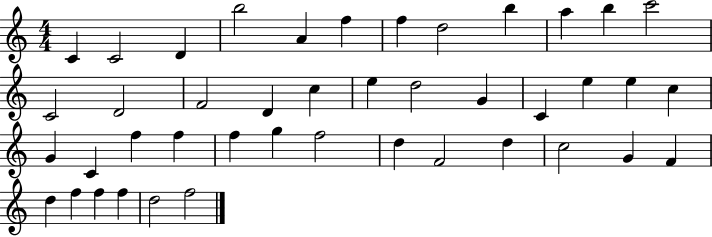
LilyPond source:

{
  \clef treble
  \numericTimeSignature
  \time 4/4
  \key c \major
  c'4 c'2 d'4 | b''2 a'4 f''4 | f''4 d''2 b''4 | a''4 b''4 c'''2 | \break c'2 d'2 | f'2 d'4 c''4 | e''4 d''2 g'4 | c'4 e''4 e''4 c''4 | \break g'4 c'4 f''4 f''4 | f''4 g''4 f''2 | d''4 f'2 d''4 | c''2 g'4 f'4 | \break d''4 f''4 f''4 f''4 | d''2 f''2 | \bar "|."
}